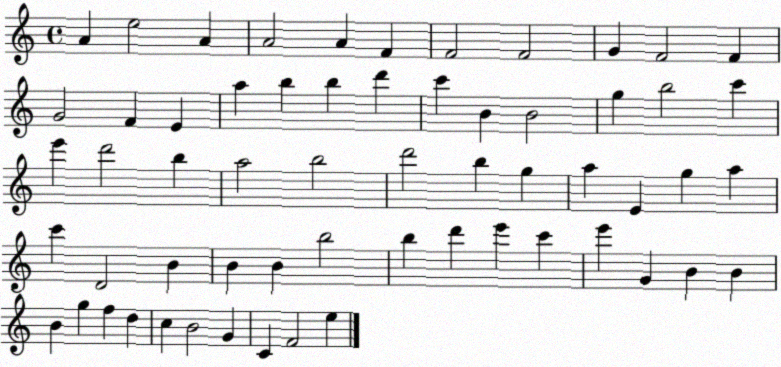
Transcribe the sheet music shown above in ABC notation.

X:1
T:
M:C
L:1/8
K:C
A2 e4 A2 | A4 A2 F2 | F4 F4 | G2 F4 F2 |
G4 F2 E2 | a2 b2 b2 d'2 | c'2 B2 B4 | g2 b4 c'2 |
e'2 d'4 b2 | a4 b4 | d'4 b2 g2 | a2 E2 g2 a2 |
c'2 D4 B2 | B2 B2 b4 | b2 d'2 e'2 c'2 | e'2 G2 B2 B2 |
B2 g2 f2 d2 | c2 B4 G2 | C2 F4 e2 |]